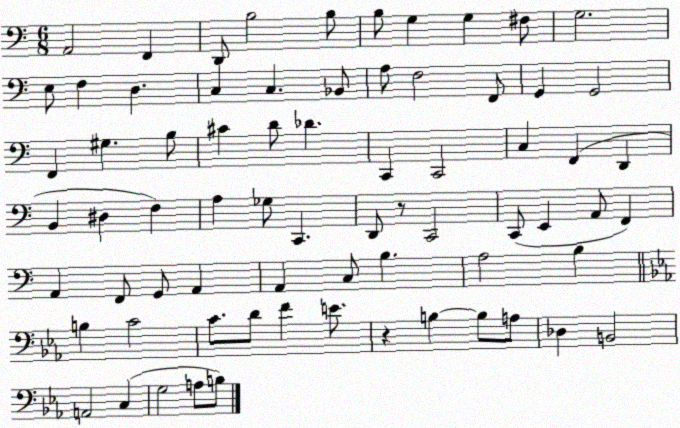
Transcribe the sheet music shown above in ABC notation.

X:1
T:
M:6/8
L:1/8
K:C clef=bass
A,,4 F,,2 | D,, B,4 B, | B, G,2 G,2 ^F, | G,6 |
E, F,2 D,3 | C,2 C,3 _B,, | A, F,4 F,, | G,,2 G,,4 |
F,,2 ^G,3 B, | ^C2 D _D3 | C,,2 C,,4 | C,2 (F,,2 D,,2 |
B,,2 ^D,2 F,2) | A,2 _G, C,,3 | D,, z C,,4 | (C,, E,,2 A,, F,,2) |
A,,2 F,, G,, A,,2 | A,,2 C, B,3 | A,4 B,2 ||
K:Eb clef=bass
=B,2 C4 | C3/2 D F2 =E3/2 | z2 =B,2- =B, =A, | _D,2 =B,,4 |
=A,,4 (C,2 | G,4 =A, =B,) |]